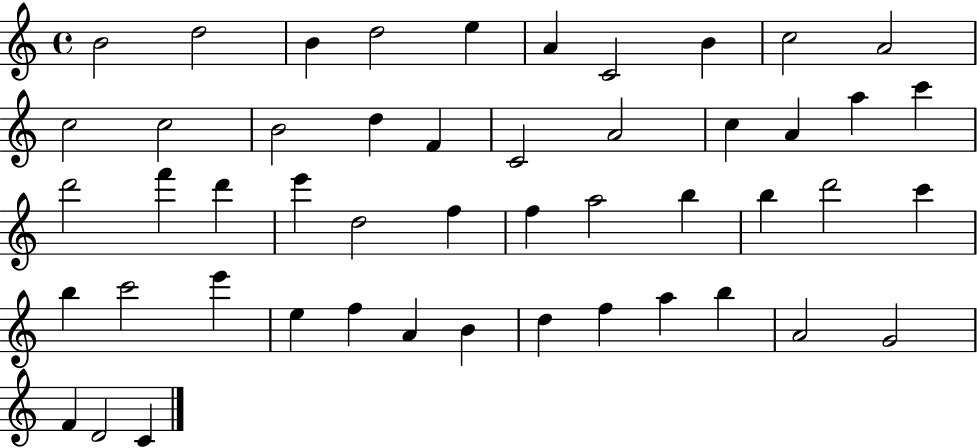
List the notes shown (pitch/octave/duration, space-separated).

B4/h D5/h B4/q D5/h E5/q A4/q C4/h B4/q C5/h A4/h C5/h C5/h B4/h D5/q F4/q C4/h A4/h C5/q A4/q A5/q C6/q D6/h F6/q D6/q E6/q D5/h F5/q F5/q A5/h B5/q B5/q D6/h C6/q B5/q C6/h E6/q E5/q F5/q A4/q B4/q D5/q F5/q A5/q B5/q A4/h G4/h F4/q D4/h C4/q